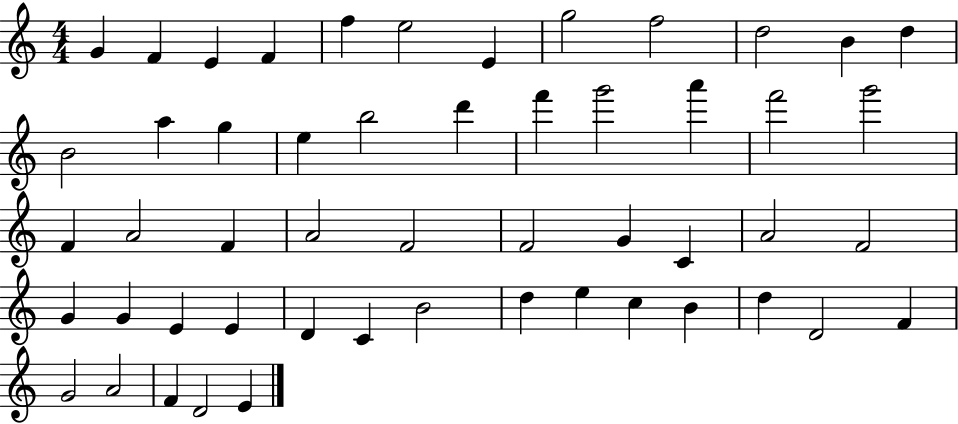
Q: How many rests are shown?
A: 0